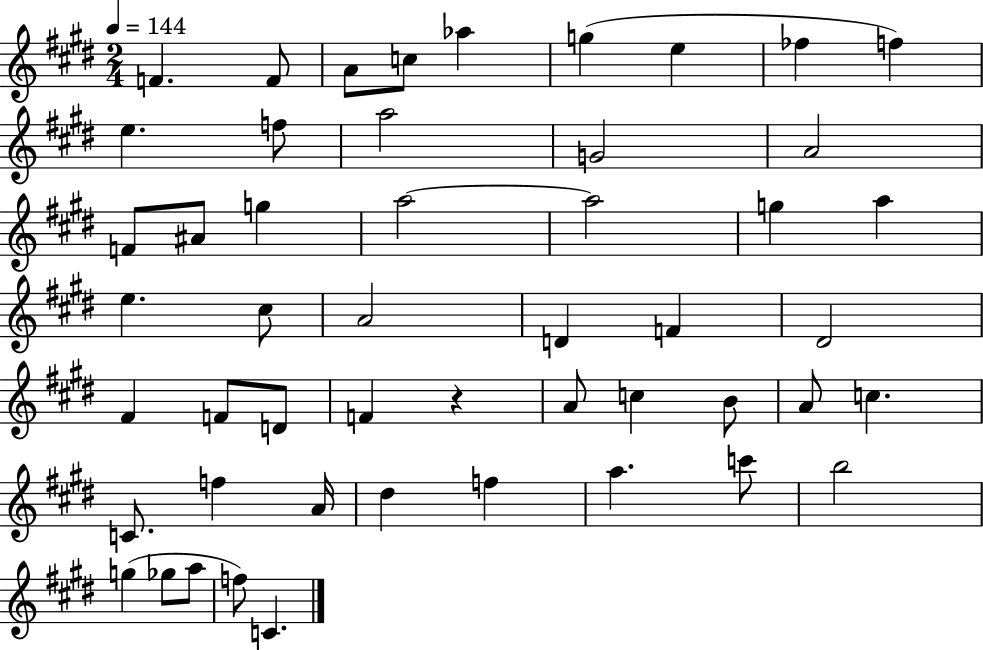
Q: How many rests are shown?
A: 1